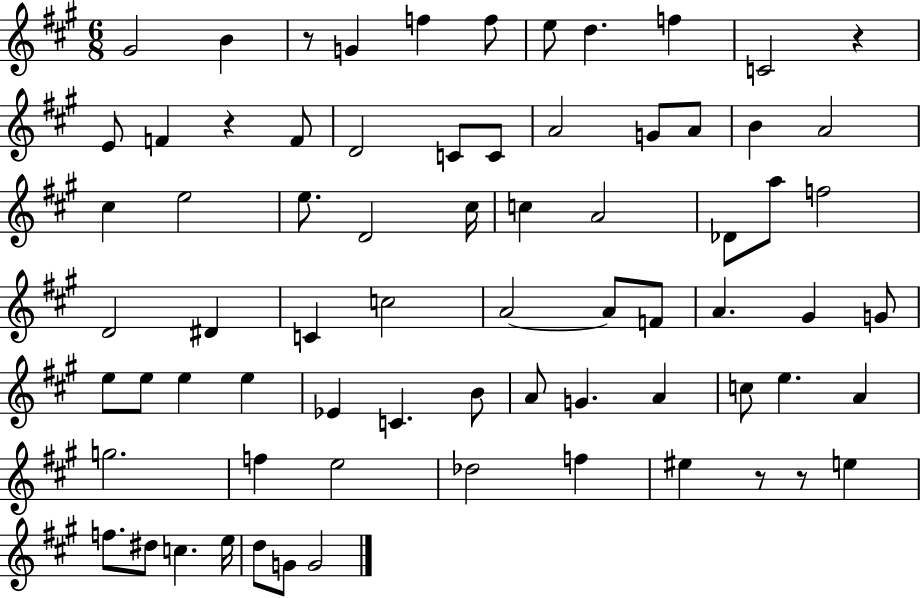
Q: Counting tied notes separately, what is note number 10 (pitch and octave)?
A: E4